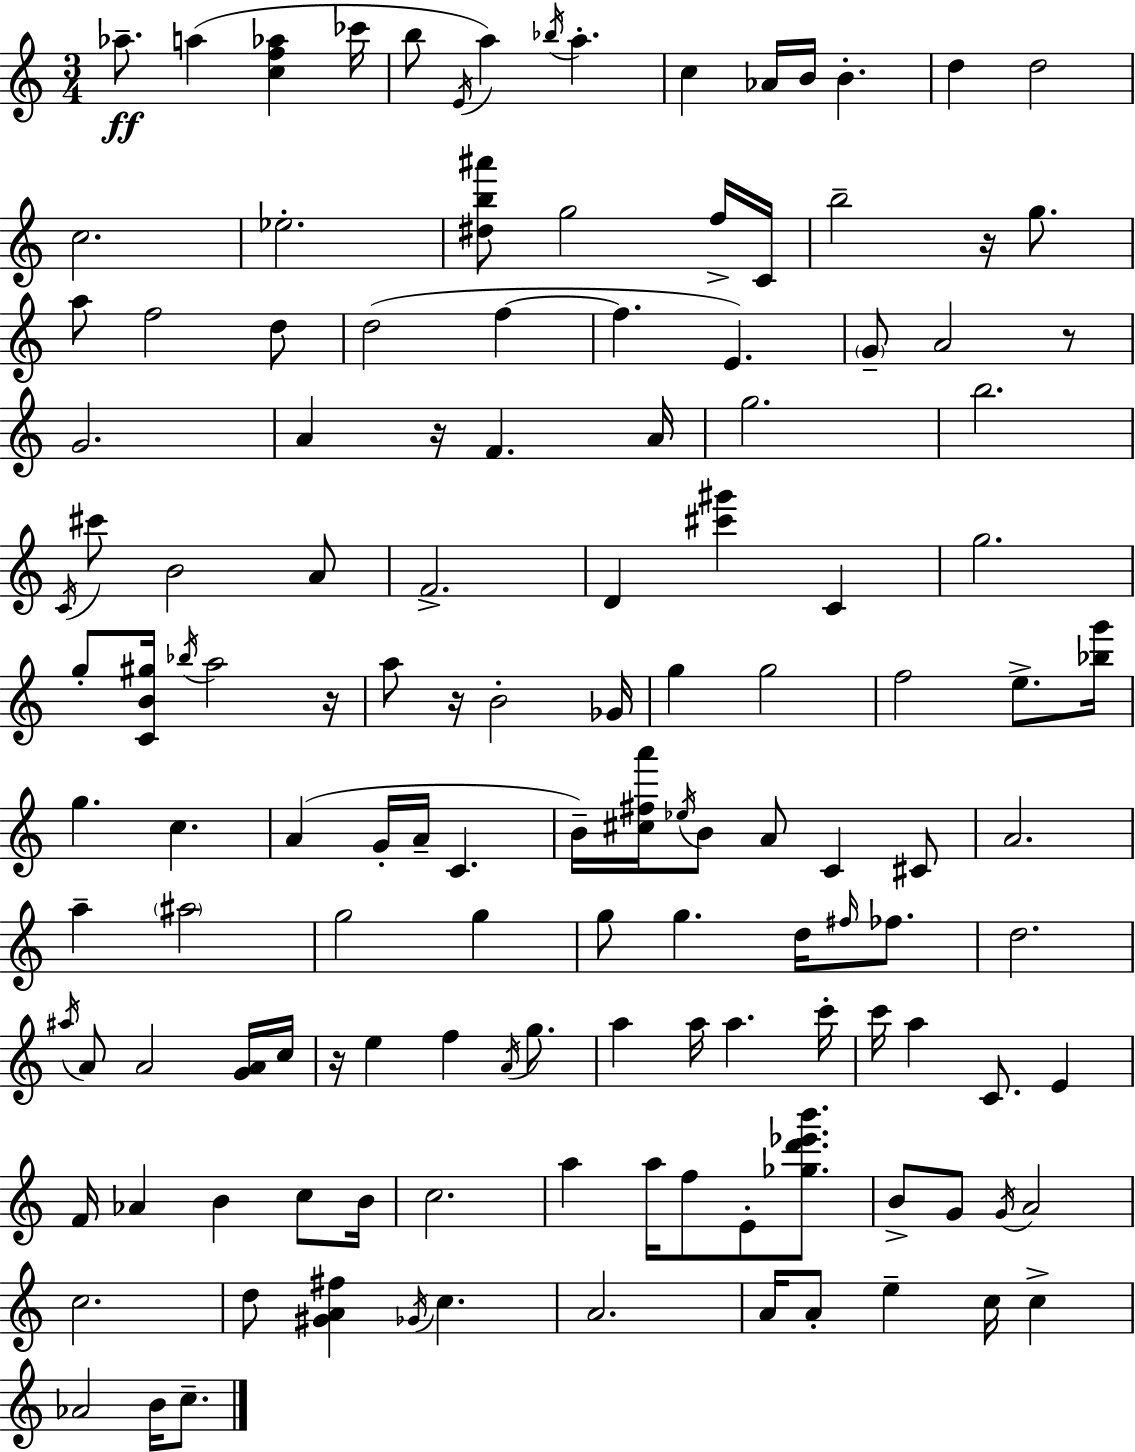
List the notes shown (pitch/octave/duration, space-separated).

Ab5/e. A5/q [C5,F5,Ab5]/q Cb6/s B5/e {E4/s} A5/q {Bb5/s} A5/q. C5/q Ab4/s B4/s B4/q. D5/q D5/h C5/h. Eb5/h. [D#5,B5,A#6]/e G5/h F5/s C4/s B5/h R/s G5/e. A5/e F5/h D5/e D5/h F5/q F5/q. E4/q. G4/e A4/h R/e G4/h. A4/q R/s F4/q. A4/s G5/h. B5/h. {C4/s} C#6/e B4/h A4/e F4/h. D4/q [C#6,G#6]/q C4/q G5/h. G5/e [C4,B4,G#5]/s {Bb5/s} A5/h R/s A5/e R/s B4/h Gb4/s G5/q G5/h F5/h E5/e. [Bb5,G6]/s G5/q. C5/q. A4/q G4/s A4/s C4/q. B4/s [C#5,F#5,A6]/s {Eb5/s} B4/e A4/e C4/q C#4/e A4/h. A5/q A#5/h G5/h G5/q G5/e G5/q. D5/s {F#5/s} Fb5/e. D5/h. {A#5/s} A4/e A4/h [G4,A4]/s C5/s R/s E5/q F5/q {A4/s} G5/e. A5/q A5/s A5/q. C6/s C6/s A5/q C4/e. E4/q F4/s Ab4/q B4/q C5/e B4/s C5/h. A5/q A5/s F5/e E4/e [Gb5,D6,Eb6,B6]/e. B4/e G4/e {G4/s} A4/h C5/h. D5/e [G#4,A4,F#5]/q {Gb4/s} C5/q. A4/h. A4/s A4/e E5/q C5/s C5/q Ab4/h B4/s C5/e.